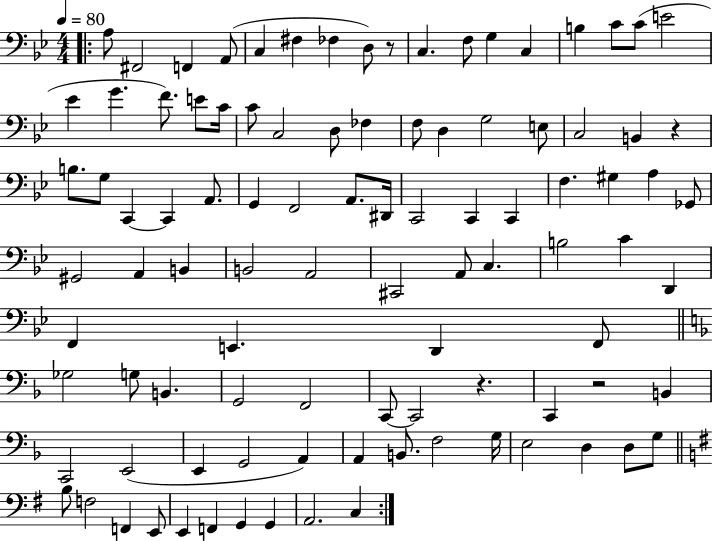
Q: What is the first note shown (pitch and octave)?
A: A3